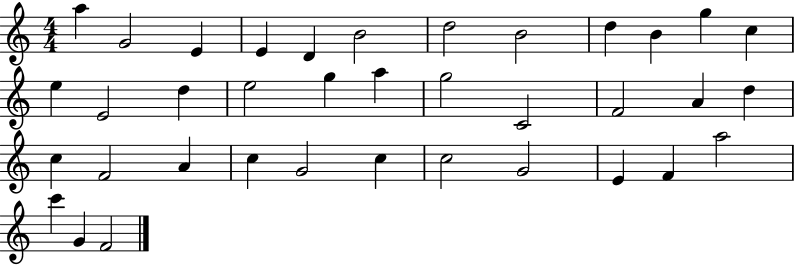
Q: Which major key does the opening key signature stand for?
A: C major